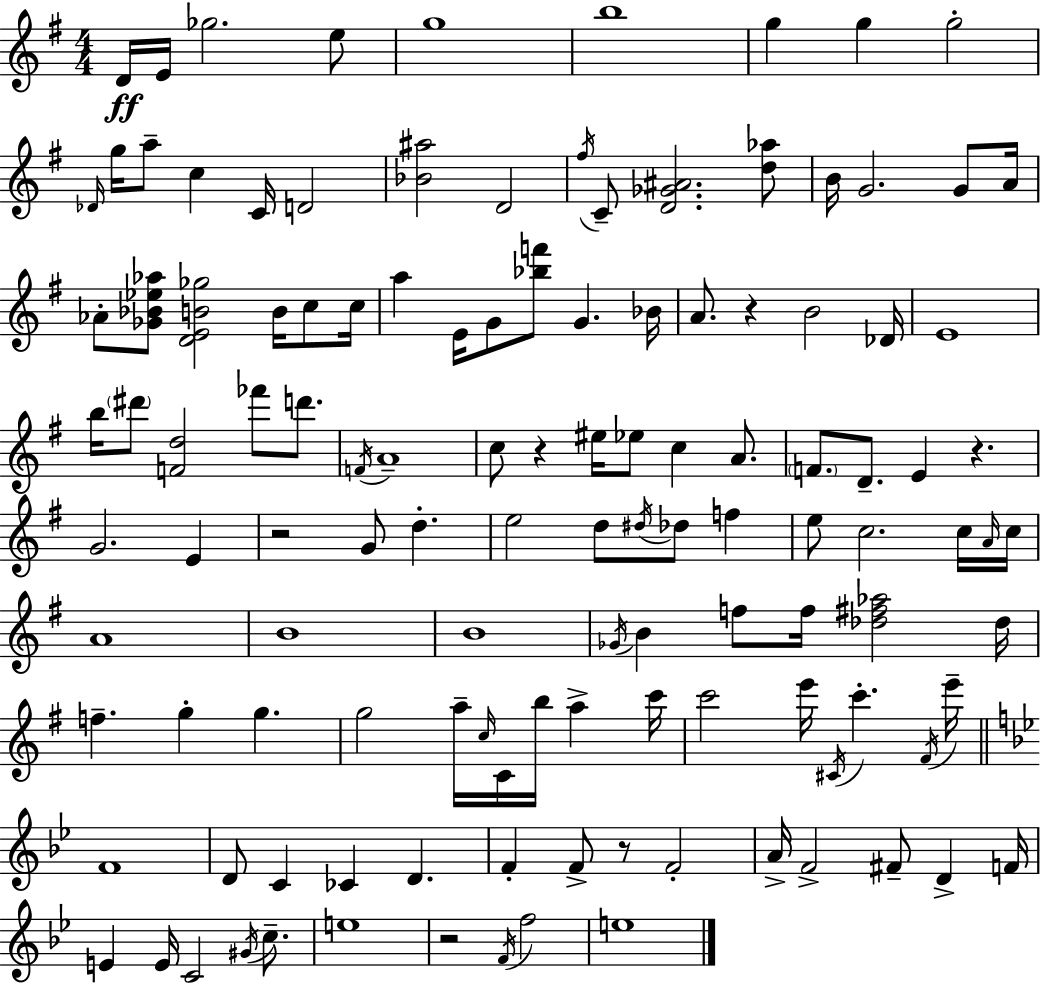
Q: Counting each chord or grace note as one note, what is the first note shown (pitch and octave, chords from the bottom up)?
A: D4